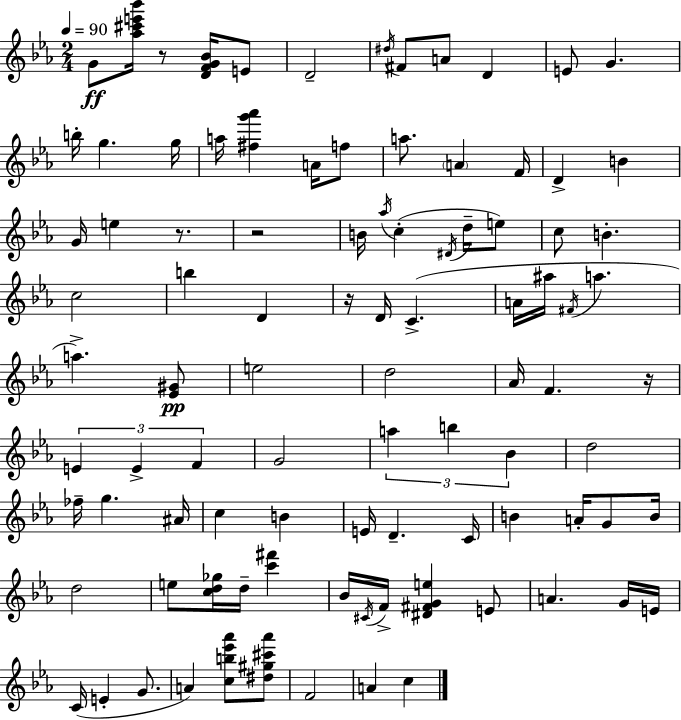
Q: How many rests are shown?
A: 5